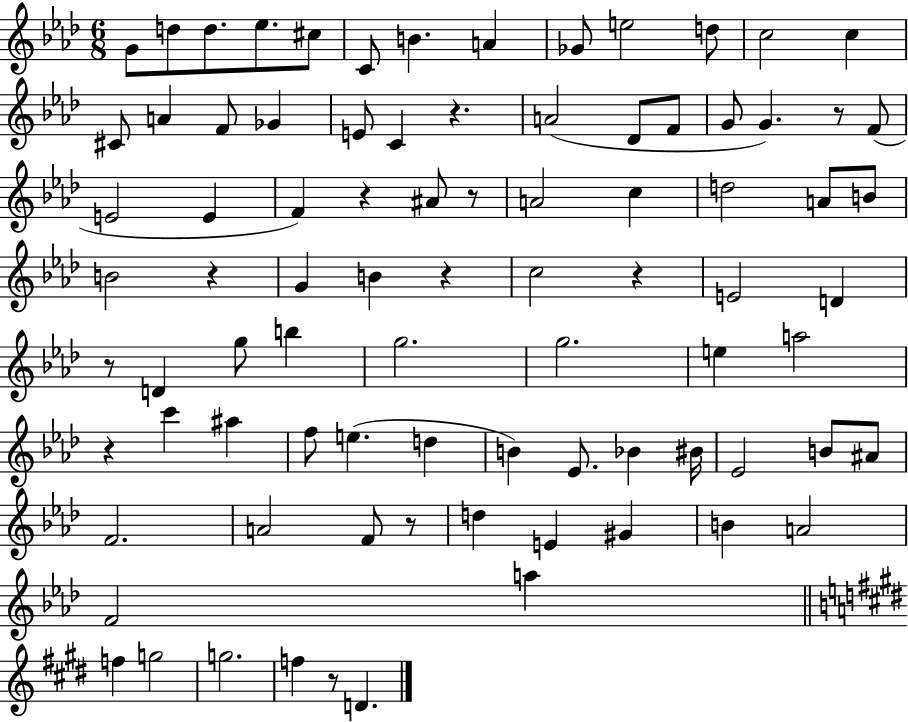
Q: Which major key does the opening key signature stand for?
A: Ab major